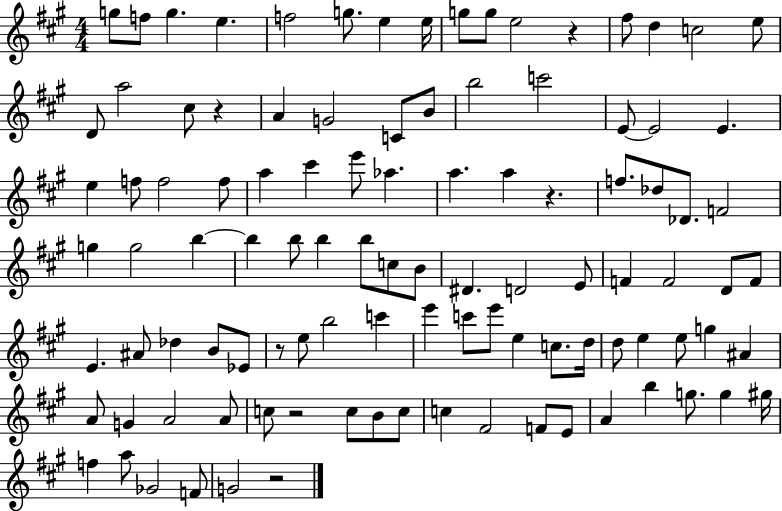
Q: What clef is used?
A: treble